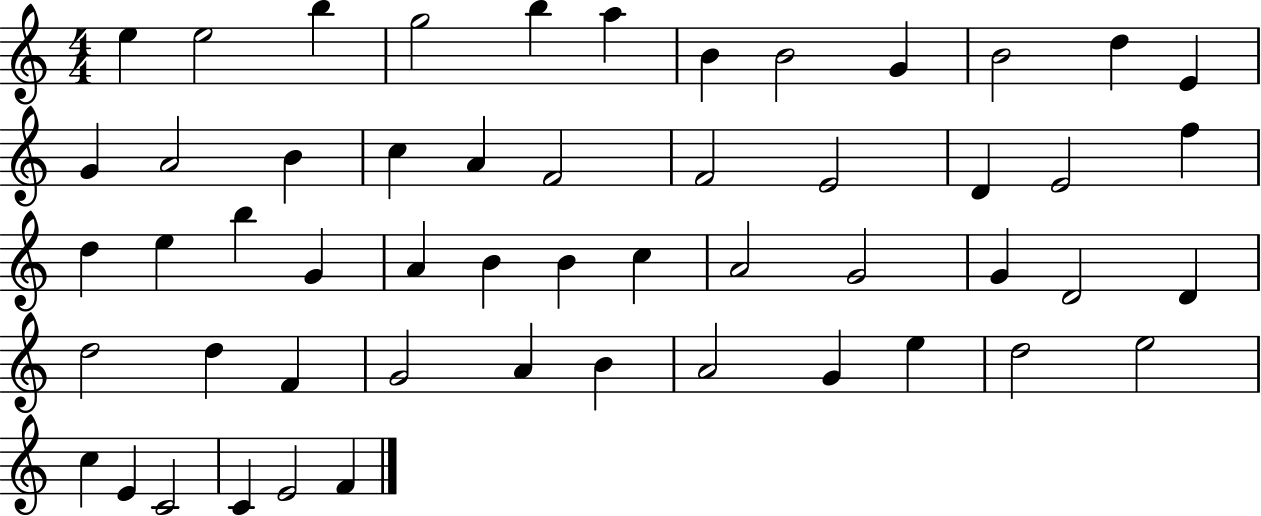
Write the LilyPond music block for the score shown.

{
  \clef treble
  \numericTimeSignature
  \time 4/4
  \key c \major
  e''4 e''2 b''4 | g''2 b''4 a''4 | b'4 b'2 g'4 | b'2 d''4 e'4 | \break g'4 a'2 b'4 | c''4 a'4 f'2 | f'2 e'2 | d'4 e'2 f''4 | \break d''4 e''4 b''4 g'4 | a'4 b'4 b'4 c''4 | a'2 g'2 | g'4 d'2 d'4 | \break d''2 d''4 f'4 | g'2 a'4 b'4 | a'2 g'4 e''4 | d''2 e''2 | \break c''4 e'4 c'2 | c'4 e'2 f'4 | \bar "|."
}